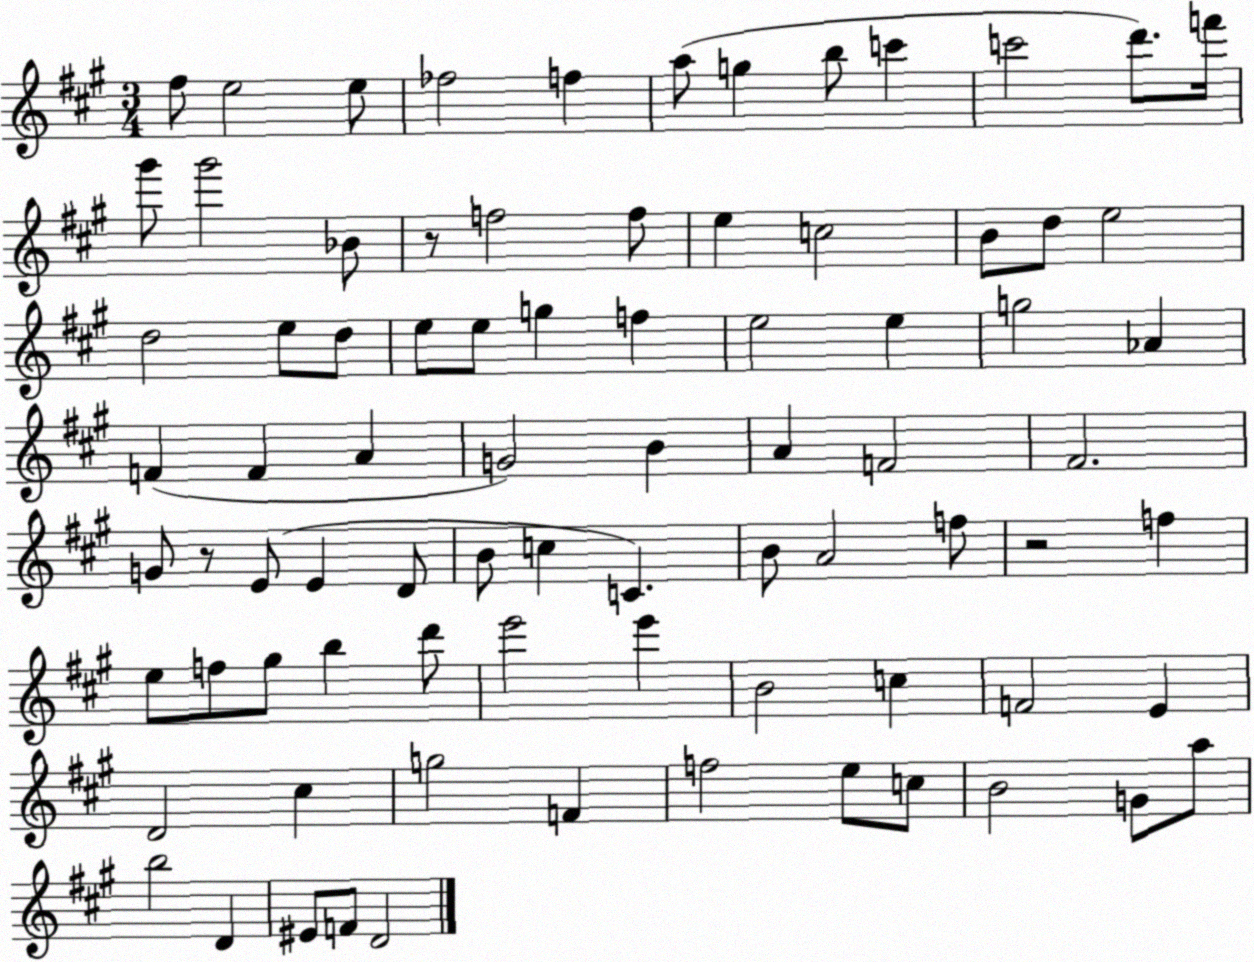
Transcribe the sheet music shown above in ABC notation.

X:1
T:
M:3/4
L:1/8
K:A
f e4 e | _f4 =f2 | (a =g2 b =c'2 | =c'4 d'3/2) =f'/2 |
g' g'4 _B | z =f4 =f | e2 =c4 | B d e4 |
d4 e d | e e =g2 =f2 | e4 e2 | =g4 _A2 |
(=F2 =F2 A2 | =G4) B2 | A2 =F4 | F6 |
=G z (E E2 D | B =c2 =C3) | B A4 =f | z4 =f2 |
e =f g b2 d' | e'4 e'2 | B4 =c2 | =F4 E2 |
D4 c2 | =g4 =F2 | =f4 e =c | B4 =G a |
b4 D2 | ^E =F D4 |]